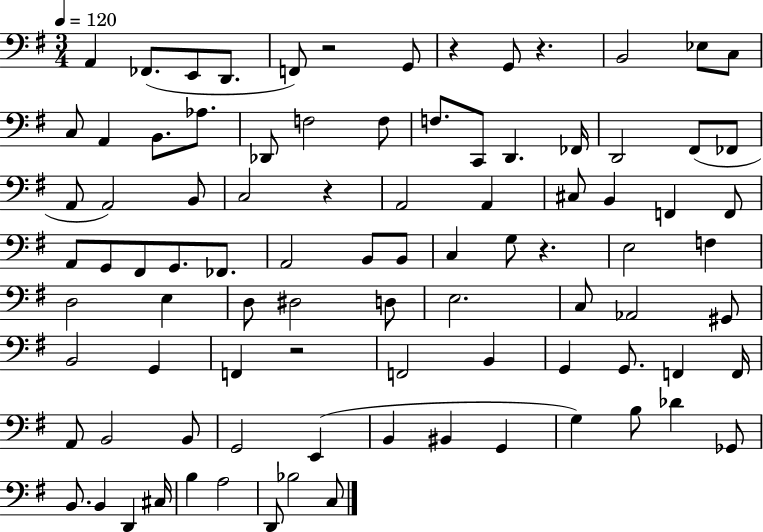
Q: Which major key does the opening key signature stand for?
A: G major